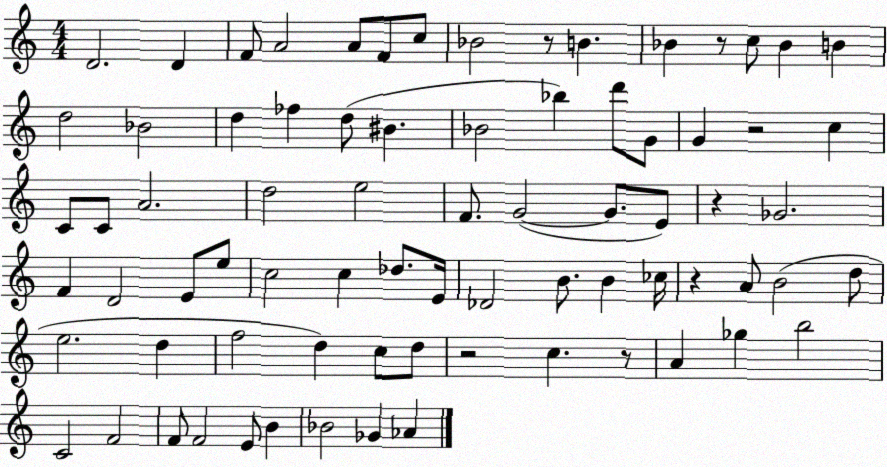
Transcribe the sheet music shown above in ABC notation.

X:1
T:
M:4/4
L:1/8
K:C
D6 D2 | F A4 A F c | _B4 z =B3 | _B2 z c _B2 =B2 |
d4 _B4 | d2 _f2 (d ^B3 | _B4 _b2) d' G | G2 z4 c2 |
C C A6 | d4 e4 | F3/2 (G4- G3/2 E) | z2 _G6 |
F2 D4 E e | c4 c2 _d3/2 E/2 | _D4 B3/2 B2 _c/2 | z2 A (B4 d |
e6 d2 | f4 d2) c d | z4 c3 z | A2 _g2 b4 |
C4 F4 | F F4 E B2 | _B4 _G2 _A2 |]